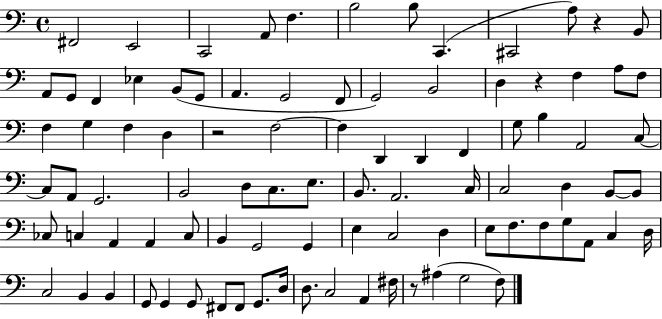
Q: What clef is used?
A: bass